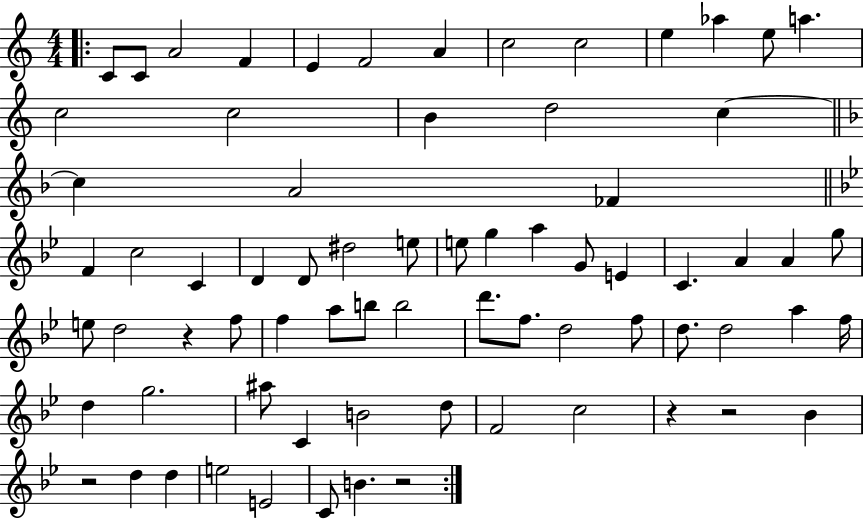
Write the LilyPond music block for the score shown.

{
  \clef treble
  \numericTimeSignature
  \time 4/4
  \key c \major
  \repeat volta 2 { \bar ".|:" c'8 c'8 a'2 f'4 | e'4 f'2 a'4 | c''2 c''2 | e''4 aes''4 e''8 a''4. | \break c''2 c''2 | b'4 d''2 c''4~ | \bar "||" \break \key f \major c''4 a'2 fes'4 | \bar "||" \break \key bes \major f'4 c''2 c'4 | d'4 d'8 dis''2 e''8 | e''8 g''4 a''4 g'8 e'4 | c'4. a'4 a'4 g''8 | \break e''8 d''2 r4 f''8 | f''4 a''8 b''8 b''2 | d'''8. f''8. d''2 f''8 | d''8. d''2 a''4 f''16 | \break d''4 g''2. | ais''8 c'4 b'2 d''8 | f'2 c''2 | r4 r2 bes'4 | \break r2 d''4 d''4 | e''2 e'2 | c'8 b'4. r2 | }
}